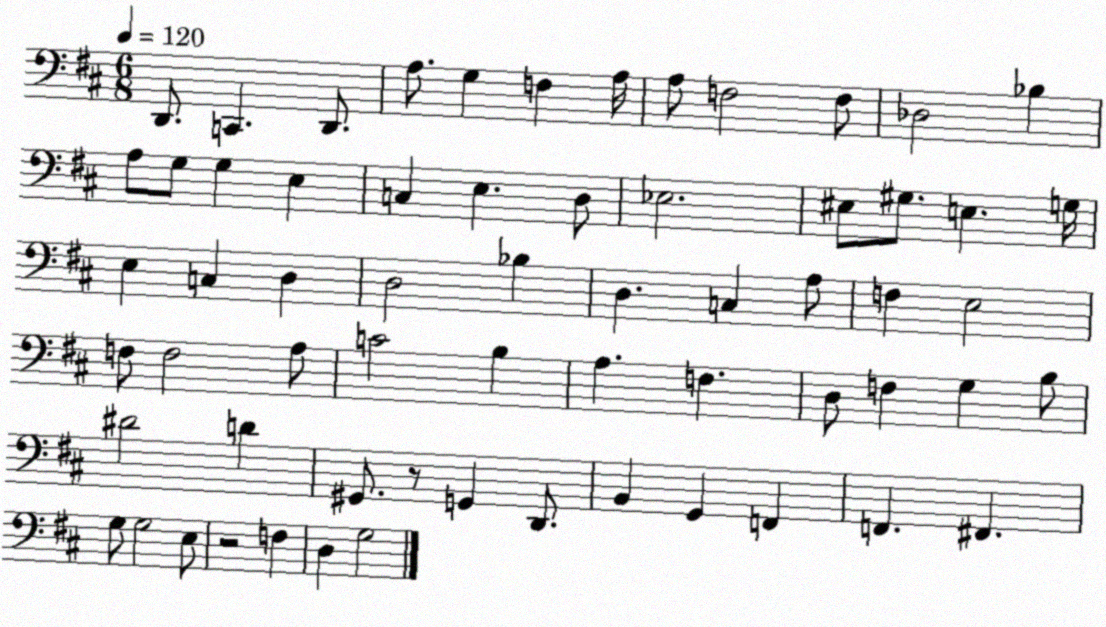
X:1
T:
M:6/8
L:1/8
Q:1/4=120
K:D clef=bass
D,,3/2 =C,,3 D,,3/2 | A,3/2 G,2 =F,2 A,/2 | A, =F,4 =F, | _D,4 _B,2 |
A, G, G,2 E,2 | =C,2 E,3 D, | _E,6 | ^E, ^G,3/2 =E,3 =G,/2 |
E,2 =C,2 D,2 | D,4 _B,2 | D,3 =C,2 A, | =F,2 E,4 |
=F, =F,4 A, | =C4 B,2 | A,3 =F,3 | D, =F,2 G,2 B, |
^D4 =D2 | ^G,,3/2 z =G,,2 D,,3/2 | B,,2 G,,2 =F,,2 | =F,,3 ^F,,3 |
G, G,4 E, | z4 =F,2 | D,2 G,4 |]